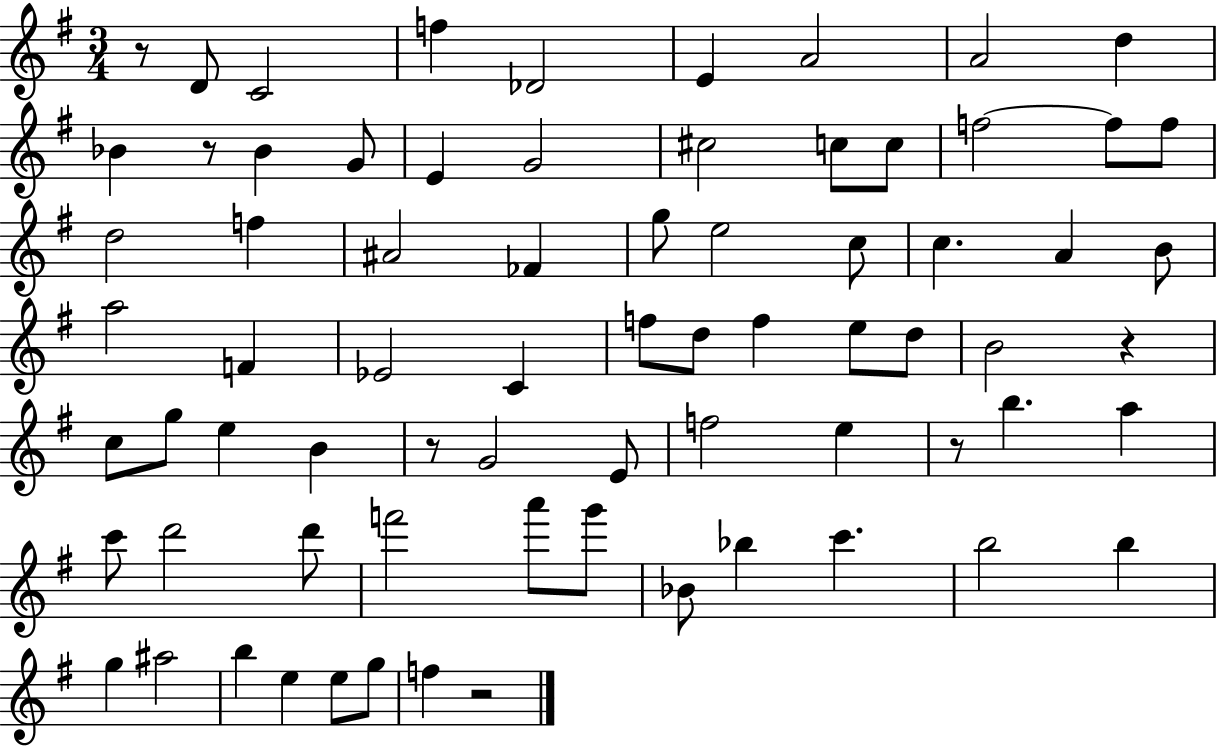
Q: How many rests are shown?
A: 6